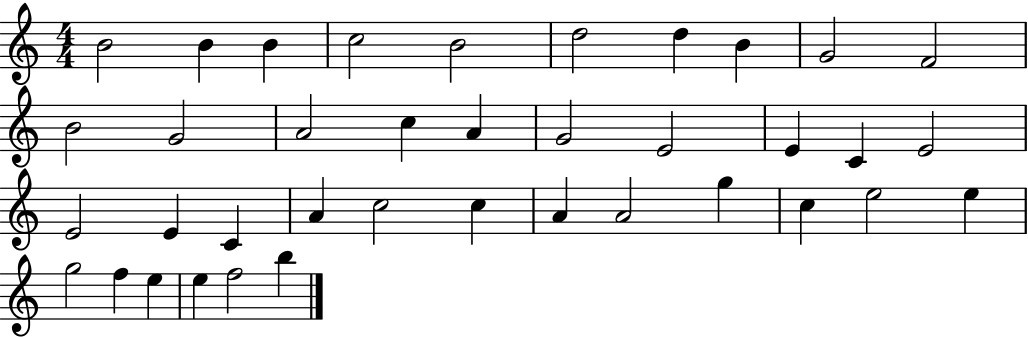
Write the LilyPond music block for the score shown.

{
  \clef treble
  \numericTimeSignature
  \time 4/4
  \key c \major
  b'2 b'4 b'4 | c''2 b'2 | d''2 d''4 b'4 | g'2 f'2 | \break b'2 g'2 | a'2 c''4 a'4 | g'2 e'2 | e'4 c'4 e'2 | \break e'2 e'4 c'4 | a'4 c''2 c''4 | a'4 a'2 g''4 | c''4 e''2 e''4 | \break g''2 f''4 e''4 | e''4 f''2 b''4 | \bar "|."
}